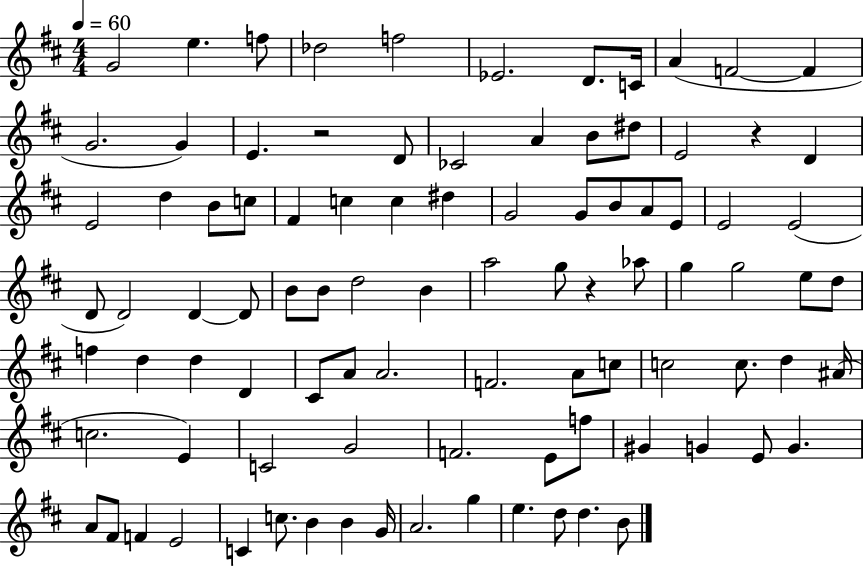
G4/h E5/q. F5/e Db5/h F5/h Eb4/h. D4/e. C4/s A4/q F4/h F4/q G4/h. G4/q E4/q. R/h D4/e Cb4/h A4/q B4/e D#5/e E4/h R/q D4/q E4/h D5/q B4/e C5/e F#4/q C5/q C5/q D#5/q G4/h G4/e B4/e A4/e E4/e E4/h E4/h D4/e D4/h D4/q D4/e B4/e B4/e D5/h B4/q A5/h G5/e R/q Ab5/e G5/q G5/h E5/e D5/e F5/q D5/q D5/q D4/q C#4/e A4/e A4/h. F4/h. A4/e C5/e C5/h C5/e. D5/q A#4/s C5/h. E4/q C4/h G4/h F4/h. E4/e F5/e G#4/q G4/q E4/e G4/q. A4/e F#4/e F4/q E4/h C4/q C5/e. B4/q B4/q G4/s A4/h. G5/q E5/q. D5/e D5/q. B4/e